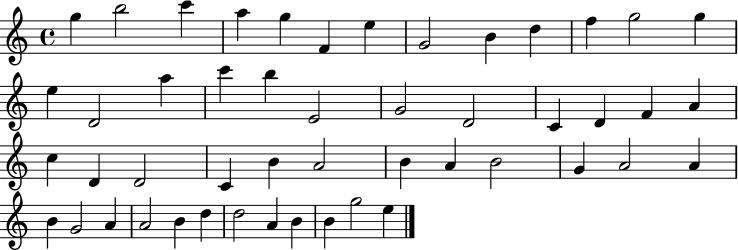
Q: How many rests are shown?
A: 0